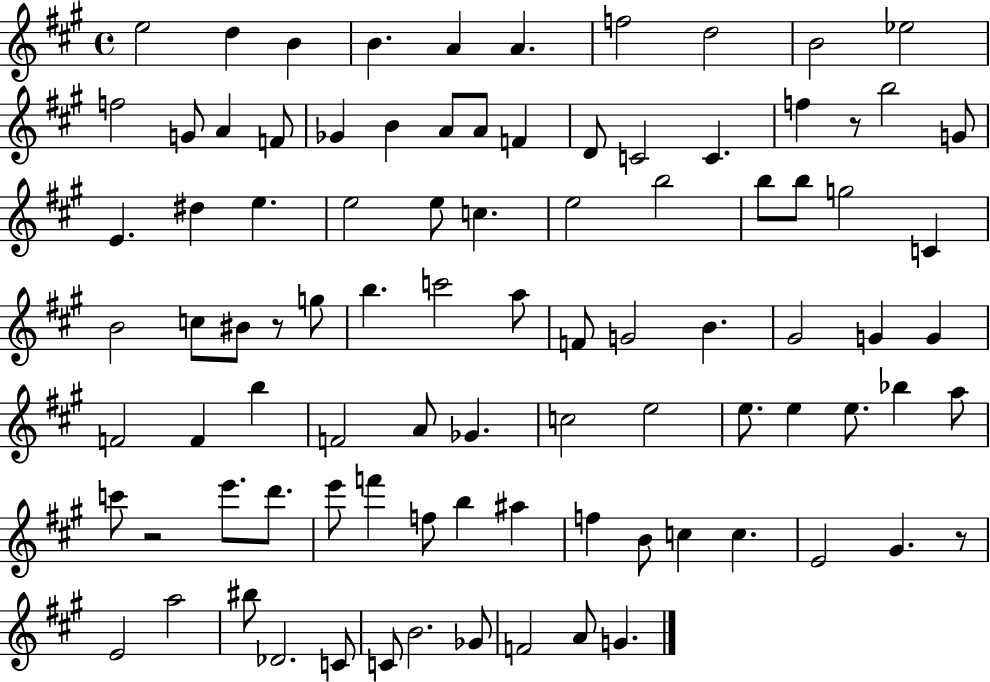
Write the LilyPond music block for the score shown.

{
  \clef treble
  \time 4/4
  \defaultTimeSignature
  \key a \major
  e''2 d''4 b'4 | b'4. a'4 a'4. | f''2 d''2 | b'2 ees''2 | \break f''2 g'8 a'4 f'8 | ges'4 b'4 a'8 a'8 f'4 | d'8 c'2 c'4. | f''4 r8 b''2 g'8 | \break e'4. dis''4 e''4. | e''2 e''8 c''4. | e''2 b''2 | b''8 b''8 g''2 c'4 | \break b'2 c''8 bis'8 r8 g''8 | b''4. c'''2 a''8 | f'8 g'2 b'4. | gis'2 g'4 g'4 | \break f'2 f'4 b''4 | f'2 a'8 ges'4. | c''2 e''2 | e''8. e''4 e''8. bes''4 a''8 | \break c'''8 r2 e'''8. d'''8. | e'''8 f'''4 f''8 b''4 ais''4 | f''4 b'8 c''4 c''4. | e'2 gis'4. r8 | \break e'2 a''2 | bis''8 des'2. c'8 | c'8 b'2. ges'8 | f'2 a'8 g'4. | \break \bar "|."
}